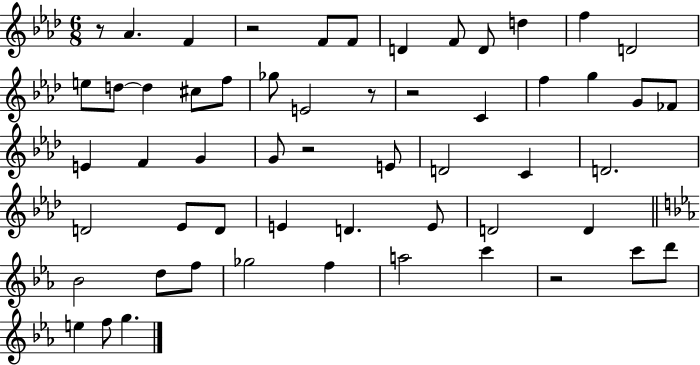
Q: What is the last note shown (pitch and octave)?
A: G5